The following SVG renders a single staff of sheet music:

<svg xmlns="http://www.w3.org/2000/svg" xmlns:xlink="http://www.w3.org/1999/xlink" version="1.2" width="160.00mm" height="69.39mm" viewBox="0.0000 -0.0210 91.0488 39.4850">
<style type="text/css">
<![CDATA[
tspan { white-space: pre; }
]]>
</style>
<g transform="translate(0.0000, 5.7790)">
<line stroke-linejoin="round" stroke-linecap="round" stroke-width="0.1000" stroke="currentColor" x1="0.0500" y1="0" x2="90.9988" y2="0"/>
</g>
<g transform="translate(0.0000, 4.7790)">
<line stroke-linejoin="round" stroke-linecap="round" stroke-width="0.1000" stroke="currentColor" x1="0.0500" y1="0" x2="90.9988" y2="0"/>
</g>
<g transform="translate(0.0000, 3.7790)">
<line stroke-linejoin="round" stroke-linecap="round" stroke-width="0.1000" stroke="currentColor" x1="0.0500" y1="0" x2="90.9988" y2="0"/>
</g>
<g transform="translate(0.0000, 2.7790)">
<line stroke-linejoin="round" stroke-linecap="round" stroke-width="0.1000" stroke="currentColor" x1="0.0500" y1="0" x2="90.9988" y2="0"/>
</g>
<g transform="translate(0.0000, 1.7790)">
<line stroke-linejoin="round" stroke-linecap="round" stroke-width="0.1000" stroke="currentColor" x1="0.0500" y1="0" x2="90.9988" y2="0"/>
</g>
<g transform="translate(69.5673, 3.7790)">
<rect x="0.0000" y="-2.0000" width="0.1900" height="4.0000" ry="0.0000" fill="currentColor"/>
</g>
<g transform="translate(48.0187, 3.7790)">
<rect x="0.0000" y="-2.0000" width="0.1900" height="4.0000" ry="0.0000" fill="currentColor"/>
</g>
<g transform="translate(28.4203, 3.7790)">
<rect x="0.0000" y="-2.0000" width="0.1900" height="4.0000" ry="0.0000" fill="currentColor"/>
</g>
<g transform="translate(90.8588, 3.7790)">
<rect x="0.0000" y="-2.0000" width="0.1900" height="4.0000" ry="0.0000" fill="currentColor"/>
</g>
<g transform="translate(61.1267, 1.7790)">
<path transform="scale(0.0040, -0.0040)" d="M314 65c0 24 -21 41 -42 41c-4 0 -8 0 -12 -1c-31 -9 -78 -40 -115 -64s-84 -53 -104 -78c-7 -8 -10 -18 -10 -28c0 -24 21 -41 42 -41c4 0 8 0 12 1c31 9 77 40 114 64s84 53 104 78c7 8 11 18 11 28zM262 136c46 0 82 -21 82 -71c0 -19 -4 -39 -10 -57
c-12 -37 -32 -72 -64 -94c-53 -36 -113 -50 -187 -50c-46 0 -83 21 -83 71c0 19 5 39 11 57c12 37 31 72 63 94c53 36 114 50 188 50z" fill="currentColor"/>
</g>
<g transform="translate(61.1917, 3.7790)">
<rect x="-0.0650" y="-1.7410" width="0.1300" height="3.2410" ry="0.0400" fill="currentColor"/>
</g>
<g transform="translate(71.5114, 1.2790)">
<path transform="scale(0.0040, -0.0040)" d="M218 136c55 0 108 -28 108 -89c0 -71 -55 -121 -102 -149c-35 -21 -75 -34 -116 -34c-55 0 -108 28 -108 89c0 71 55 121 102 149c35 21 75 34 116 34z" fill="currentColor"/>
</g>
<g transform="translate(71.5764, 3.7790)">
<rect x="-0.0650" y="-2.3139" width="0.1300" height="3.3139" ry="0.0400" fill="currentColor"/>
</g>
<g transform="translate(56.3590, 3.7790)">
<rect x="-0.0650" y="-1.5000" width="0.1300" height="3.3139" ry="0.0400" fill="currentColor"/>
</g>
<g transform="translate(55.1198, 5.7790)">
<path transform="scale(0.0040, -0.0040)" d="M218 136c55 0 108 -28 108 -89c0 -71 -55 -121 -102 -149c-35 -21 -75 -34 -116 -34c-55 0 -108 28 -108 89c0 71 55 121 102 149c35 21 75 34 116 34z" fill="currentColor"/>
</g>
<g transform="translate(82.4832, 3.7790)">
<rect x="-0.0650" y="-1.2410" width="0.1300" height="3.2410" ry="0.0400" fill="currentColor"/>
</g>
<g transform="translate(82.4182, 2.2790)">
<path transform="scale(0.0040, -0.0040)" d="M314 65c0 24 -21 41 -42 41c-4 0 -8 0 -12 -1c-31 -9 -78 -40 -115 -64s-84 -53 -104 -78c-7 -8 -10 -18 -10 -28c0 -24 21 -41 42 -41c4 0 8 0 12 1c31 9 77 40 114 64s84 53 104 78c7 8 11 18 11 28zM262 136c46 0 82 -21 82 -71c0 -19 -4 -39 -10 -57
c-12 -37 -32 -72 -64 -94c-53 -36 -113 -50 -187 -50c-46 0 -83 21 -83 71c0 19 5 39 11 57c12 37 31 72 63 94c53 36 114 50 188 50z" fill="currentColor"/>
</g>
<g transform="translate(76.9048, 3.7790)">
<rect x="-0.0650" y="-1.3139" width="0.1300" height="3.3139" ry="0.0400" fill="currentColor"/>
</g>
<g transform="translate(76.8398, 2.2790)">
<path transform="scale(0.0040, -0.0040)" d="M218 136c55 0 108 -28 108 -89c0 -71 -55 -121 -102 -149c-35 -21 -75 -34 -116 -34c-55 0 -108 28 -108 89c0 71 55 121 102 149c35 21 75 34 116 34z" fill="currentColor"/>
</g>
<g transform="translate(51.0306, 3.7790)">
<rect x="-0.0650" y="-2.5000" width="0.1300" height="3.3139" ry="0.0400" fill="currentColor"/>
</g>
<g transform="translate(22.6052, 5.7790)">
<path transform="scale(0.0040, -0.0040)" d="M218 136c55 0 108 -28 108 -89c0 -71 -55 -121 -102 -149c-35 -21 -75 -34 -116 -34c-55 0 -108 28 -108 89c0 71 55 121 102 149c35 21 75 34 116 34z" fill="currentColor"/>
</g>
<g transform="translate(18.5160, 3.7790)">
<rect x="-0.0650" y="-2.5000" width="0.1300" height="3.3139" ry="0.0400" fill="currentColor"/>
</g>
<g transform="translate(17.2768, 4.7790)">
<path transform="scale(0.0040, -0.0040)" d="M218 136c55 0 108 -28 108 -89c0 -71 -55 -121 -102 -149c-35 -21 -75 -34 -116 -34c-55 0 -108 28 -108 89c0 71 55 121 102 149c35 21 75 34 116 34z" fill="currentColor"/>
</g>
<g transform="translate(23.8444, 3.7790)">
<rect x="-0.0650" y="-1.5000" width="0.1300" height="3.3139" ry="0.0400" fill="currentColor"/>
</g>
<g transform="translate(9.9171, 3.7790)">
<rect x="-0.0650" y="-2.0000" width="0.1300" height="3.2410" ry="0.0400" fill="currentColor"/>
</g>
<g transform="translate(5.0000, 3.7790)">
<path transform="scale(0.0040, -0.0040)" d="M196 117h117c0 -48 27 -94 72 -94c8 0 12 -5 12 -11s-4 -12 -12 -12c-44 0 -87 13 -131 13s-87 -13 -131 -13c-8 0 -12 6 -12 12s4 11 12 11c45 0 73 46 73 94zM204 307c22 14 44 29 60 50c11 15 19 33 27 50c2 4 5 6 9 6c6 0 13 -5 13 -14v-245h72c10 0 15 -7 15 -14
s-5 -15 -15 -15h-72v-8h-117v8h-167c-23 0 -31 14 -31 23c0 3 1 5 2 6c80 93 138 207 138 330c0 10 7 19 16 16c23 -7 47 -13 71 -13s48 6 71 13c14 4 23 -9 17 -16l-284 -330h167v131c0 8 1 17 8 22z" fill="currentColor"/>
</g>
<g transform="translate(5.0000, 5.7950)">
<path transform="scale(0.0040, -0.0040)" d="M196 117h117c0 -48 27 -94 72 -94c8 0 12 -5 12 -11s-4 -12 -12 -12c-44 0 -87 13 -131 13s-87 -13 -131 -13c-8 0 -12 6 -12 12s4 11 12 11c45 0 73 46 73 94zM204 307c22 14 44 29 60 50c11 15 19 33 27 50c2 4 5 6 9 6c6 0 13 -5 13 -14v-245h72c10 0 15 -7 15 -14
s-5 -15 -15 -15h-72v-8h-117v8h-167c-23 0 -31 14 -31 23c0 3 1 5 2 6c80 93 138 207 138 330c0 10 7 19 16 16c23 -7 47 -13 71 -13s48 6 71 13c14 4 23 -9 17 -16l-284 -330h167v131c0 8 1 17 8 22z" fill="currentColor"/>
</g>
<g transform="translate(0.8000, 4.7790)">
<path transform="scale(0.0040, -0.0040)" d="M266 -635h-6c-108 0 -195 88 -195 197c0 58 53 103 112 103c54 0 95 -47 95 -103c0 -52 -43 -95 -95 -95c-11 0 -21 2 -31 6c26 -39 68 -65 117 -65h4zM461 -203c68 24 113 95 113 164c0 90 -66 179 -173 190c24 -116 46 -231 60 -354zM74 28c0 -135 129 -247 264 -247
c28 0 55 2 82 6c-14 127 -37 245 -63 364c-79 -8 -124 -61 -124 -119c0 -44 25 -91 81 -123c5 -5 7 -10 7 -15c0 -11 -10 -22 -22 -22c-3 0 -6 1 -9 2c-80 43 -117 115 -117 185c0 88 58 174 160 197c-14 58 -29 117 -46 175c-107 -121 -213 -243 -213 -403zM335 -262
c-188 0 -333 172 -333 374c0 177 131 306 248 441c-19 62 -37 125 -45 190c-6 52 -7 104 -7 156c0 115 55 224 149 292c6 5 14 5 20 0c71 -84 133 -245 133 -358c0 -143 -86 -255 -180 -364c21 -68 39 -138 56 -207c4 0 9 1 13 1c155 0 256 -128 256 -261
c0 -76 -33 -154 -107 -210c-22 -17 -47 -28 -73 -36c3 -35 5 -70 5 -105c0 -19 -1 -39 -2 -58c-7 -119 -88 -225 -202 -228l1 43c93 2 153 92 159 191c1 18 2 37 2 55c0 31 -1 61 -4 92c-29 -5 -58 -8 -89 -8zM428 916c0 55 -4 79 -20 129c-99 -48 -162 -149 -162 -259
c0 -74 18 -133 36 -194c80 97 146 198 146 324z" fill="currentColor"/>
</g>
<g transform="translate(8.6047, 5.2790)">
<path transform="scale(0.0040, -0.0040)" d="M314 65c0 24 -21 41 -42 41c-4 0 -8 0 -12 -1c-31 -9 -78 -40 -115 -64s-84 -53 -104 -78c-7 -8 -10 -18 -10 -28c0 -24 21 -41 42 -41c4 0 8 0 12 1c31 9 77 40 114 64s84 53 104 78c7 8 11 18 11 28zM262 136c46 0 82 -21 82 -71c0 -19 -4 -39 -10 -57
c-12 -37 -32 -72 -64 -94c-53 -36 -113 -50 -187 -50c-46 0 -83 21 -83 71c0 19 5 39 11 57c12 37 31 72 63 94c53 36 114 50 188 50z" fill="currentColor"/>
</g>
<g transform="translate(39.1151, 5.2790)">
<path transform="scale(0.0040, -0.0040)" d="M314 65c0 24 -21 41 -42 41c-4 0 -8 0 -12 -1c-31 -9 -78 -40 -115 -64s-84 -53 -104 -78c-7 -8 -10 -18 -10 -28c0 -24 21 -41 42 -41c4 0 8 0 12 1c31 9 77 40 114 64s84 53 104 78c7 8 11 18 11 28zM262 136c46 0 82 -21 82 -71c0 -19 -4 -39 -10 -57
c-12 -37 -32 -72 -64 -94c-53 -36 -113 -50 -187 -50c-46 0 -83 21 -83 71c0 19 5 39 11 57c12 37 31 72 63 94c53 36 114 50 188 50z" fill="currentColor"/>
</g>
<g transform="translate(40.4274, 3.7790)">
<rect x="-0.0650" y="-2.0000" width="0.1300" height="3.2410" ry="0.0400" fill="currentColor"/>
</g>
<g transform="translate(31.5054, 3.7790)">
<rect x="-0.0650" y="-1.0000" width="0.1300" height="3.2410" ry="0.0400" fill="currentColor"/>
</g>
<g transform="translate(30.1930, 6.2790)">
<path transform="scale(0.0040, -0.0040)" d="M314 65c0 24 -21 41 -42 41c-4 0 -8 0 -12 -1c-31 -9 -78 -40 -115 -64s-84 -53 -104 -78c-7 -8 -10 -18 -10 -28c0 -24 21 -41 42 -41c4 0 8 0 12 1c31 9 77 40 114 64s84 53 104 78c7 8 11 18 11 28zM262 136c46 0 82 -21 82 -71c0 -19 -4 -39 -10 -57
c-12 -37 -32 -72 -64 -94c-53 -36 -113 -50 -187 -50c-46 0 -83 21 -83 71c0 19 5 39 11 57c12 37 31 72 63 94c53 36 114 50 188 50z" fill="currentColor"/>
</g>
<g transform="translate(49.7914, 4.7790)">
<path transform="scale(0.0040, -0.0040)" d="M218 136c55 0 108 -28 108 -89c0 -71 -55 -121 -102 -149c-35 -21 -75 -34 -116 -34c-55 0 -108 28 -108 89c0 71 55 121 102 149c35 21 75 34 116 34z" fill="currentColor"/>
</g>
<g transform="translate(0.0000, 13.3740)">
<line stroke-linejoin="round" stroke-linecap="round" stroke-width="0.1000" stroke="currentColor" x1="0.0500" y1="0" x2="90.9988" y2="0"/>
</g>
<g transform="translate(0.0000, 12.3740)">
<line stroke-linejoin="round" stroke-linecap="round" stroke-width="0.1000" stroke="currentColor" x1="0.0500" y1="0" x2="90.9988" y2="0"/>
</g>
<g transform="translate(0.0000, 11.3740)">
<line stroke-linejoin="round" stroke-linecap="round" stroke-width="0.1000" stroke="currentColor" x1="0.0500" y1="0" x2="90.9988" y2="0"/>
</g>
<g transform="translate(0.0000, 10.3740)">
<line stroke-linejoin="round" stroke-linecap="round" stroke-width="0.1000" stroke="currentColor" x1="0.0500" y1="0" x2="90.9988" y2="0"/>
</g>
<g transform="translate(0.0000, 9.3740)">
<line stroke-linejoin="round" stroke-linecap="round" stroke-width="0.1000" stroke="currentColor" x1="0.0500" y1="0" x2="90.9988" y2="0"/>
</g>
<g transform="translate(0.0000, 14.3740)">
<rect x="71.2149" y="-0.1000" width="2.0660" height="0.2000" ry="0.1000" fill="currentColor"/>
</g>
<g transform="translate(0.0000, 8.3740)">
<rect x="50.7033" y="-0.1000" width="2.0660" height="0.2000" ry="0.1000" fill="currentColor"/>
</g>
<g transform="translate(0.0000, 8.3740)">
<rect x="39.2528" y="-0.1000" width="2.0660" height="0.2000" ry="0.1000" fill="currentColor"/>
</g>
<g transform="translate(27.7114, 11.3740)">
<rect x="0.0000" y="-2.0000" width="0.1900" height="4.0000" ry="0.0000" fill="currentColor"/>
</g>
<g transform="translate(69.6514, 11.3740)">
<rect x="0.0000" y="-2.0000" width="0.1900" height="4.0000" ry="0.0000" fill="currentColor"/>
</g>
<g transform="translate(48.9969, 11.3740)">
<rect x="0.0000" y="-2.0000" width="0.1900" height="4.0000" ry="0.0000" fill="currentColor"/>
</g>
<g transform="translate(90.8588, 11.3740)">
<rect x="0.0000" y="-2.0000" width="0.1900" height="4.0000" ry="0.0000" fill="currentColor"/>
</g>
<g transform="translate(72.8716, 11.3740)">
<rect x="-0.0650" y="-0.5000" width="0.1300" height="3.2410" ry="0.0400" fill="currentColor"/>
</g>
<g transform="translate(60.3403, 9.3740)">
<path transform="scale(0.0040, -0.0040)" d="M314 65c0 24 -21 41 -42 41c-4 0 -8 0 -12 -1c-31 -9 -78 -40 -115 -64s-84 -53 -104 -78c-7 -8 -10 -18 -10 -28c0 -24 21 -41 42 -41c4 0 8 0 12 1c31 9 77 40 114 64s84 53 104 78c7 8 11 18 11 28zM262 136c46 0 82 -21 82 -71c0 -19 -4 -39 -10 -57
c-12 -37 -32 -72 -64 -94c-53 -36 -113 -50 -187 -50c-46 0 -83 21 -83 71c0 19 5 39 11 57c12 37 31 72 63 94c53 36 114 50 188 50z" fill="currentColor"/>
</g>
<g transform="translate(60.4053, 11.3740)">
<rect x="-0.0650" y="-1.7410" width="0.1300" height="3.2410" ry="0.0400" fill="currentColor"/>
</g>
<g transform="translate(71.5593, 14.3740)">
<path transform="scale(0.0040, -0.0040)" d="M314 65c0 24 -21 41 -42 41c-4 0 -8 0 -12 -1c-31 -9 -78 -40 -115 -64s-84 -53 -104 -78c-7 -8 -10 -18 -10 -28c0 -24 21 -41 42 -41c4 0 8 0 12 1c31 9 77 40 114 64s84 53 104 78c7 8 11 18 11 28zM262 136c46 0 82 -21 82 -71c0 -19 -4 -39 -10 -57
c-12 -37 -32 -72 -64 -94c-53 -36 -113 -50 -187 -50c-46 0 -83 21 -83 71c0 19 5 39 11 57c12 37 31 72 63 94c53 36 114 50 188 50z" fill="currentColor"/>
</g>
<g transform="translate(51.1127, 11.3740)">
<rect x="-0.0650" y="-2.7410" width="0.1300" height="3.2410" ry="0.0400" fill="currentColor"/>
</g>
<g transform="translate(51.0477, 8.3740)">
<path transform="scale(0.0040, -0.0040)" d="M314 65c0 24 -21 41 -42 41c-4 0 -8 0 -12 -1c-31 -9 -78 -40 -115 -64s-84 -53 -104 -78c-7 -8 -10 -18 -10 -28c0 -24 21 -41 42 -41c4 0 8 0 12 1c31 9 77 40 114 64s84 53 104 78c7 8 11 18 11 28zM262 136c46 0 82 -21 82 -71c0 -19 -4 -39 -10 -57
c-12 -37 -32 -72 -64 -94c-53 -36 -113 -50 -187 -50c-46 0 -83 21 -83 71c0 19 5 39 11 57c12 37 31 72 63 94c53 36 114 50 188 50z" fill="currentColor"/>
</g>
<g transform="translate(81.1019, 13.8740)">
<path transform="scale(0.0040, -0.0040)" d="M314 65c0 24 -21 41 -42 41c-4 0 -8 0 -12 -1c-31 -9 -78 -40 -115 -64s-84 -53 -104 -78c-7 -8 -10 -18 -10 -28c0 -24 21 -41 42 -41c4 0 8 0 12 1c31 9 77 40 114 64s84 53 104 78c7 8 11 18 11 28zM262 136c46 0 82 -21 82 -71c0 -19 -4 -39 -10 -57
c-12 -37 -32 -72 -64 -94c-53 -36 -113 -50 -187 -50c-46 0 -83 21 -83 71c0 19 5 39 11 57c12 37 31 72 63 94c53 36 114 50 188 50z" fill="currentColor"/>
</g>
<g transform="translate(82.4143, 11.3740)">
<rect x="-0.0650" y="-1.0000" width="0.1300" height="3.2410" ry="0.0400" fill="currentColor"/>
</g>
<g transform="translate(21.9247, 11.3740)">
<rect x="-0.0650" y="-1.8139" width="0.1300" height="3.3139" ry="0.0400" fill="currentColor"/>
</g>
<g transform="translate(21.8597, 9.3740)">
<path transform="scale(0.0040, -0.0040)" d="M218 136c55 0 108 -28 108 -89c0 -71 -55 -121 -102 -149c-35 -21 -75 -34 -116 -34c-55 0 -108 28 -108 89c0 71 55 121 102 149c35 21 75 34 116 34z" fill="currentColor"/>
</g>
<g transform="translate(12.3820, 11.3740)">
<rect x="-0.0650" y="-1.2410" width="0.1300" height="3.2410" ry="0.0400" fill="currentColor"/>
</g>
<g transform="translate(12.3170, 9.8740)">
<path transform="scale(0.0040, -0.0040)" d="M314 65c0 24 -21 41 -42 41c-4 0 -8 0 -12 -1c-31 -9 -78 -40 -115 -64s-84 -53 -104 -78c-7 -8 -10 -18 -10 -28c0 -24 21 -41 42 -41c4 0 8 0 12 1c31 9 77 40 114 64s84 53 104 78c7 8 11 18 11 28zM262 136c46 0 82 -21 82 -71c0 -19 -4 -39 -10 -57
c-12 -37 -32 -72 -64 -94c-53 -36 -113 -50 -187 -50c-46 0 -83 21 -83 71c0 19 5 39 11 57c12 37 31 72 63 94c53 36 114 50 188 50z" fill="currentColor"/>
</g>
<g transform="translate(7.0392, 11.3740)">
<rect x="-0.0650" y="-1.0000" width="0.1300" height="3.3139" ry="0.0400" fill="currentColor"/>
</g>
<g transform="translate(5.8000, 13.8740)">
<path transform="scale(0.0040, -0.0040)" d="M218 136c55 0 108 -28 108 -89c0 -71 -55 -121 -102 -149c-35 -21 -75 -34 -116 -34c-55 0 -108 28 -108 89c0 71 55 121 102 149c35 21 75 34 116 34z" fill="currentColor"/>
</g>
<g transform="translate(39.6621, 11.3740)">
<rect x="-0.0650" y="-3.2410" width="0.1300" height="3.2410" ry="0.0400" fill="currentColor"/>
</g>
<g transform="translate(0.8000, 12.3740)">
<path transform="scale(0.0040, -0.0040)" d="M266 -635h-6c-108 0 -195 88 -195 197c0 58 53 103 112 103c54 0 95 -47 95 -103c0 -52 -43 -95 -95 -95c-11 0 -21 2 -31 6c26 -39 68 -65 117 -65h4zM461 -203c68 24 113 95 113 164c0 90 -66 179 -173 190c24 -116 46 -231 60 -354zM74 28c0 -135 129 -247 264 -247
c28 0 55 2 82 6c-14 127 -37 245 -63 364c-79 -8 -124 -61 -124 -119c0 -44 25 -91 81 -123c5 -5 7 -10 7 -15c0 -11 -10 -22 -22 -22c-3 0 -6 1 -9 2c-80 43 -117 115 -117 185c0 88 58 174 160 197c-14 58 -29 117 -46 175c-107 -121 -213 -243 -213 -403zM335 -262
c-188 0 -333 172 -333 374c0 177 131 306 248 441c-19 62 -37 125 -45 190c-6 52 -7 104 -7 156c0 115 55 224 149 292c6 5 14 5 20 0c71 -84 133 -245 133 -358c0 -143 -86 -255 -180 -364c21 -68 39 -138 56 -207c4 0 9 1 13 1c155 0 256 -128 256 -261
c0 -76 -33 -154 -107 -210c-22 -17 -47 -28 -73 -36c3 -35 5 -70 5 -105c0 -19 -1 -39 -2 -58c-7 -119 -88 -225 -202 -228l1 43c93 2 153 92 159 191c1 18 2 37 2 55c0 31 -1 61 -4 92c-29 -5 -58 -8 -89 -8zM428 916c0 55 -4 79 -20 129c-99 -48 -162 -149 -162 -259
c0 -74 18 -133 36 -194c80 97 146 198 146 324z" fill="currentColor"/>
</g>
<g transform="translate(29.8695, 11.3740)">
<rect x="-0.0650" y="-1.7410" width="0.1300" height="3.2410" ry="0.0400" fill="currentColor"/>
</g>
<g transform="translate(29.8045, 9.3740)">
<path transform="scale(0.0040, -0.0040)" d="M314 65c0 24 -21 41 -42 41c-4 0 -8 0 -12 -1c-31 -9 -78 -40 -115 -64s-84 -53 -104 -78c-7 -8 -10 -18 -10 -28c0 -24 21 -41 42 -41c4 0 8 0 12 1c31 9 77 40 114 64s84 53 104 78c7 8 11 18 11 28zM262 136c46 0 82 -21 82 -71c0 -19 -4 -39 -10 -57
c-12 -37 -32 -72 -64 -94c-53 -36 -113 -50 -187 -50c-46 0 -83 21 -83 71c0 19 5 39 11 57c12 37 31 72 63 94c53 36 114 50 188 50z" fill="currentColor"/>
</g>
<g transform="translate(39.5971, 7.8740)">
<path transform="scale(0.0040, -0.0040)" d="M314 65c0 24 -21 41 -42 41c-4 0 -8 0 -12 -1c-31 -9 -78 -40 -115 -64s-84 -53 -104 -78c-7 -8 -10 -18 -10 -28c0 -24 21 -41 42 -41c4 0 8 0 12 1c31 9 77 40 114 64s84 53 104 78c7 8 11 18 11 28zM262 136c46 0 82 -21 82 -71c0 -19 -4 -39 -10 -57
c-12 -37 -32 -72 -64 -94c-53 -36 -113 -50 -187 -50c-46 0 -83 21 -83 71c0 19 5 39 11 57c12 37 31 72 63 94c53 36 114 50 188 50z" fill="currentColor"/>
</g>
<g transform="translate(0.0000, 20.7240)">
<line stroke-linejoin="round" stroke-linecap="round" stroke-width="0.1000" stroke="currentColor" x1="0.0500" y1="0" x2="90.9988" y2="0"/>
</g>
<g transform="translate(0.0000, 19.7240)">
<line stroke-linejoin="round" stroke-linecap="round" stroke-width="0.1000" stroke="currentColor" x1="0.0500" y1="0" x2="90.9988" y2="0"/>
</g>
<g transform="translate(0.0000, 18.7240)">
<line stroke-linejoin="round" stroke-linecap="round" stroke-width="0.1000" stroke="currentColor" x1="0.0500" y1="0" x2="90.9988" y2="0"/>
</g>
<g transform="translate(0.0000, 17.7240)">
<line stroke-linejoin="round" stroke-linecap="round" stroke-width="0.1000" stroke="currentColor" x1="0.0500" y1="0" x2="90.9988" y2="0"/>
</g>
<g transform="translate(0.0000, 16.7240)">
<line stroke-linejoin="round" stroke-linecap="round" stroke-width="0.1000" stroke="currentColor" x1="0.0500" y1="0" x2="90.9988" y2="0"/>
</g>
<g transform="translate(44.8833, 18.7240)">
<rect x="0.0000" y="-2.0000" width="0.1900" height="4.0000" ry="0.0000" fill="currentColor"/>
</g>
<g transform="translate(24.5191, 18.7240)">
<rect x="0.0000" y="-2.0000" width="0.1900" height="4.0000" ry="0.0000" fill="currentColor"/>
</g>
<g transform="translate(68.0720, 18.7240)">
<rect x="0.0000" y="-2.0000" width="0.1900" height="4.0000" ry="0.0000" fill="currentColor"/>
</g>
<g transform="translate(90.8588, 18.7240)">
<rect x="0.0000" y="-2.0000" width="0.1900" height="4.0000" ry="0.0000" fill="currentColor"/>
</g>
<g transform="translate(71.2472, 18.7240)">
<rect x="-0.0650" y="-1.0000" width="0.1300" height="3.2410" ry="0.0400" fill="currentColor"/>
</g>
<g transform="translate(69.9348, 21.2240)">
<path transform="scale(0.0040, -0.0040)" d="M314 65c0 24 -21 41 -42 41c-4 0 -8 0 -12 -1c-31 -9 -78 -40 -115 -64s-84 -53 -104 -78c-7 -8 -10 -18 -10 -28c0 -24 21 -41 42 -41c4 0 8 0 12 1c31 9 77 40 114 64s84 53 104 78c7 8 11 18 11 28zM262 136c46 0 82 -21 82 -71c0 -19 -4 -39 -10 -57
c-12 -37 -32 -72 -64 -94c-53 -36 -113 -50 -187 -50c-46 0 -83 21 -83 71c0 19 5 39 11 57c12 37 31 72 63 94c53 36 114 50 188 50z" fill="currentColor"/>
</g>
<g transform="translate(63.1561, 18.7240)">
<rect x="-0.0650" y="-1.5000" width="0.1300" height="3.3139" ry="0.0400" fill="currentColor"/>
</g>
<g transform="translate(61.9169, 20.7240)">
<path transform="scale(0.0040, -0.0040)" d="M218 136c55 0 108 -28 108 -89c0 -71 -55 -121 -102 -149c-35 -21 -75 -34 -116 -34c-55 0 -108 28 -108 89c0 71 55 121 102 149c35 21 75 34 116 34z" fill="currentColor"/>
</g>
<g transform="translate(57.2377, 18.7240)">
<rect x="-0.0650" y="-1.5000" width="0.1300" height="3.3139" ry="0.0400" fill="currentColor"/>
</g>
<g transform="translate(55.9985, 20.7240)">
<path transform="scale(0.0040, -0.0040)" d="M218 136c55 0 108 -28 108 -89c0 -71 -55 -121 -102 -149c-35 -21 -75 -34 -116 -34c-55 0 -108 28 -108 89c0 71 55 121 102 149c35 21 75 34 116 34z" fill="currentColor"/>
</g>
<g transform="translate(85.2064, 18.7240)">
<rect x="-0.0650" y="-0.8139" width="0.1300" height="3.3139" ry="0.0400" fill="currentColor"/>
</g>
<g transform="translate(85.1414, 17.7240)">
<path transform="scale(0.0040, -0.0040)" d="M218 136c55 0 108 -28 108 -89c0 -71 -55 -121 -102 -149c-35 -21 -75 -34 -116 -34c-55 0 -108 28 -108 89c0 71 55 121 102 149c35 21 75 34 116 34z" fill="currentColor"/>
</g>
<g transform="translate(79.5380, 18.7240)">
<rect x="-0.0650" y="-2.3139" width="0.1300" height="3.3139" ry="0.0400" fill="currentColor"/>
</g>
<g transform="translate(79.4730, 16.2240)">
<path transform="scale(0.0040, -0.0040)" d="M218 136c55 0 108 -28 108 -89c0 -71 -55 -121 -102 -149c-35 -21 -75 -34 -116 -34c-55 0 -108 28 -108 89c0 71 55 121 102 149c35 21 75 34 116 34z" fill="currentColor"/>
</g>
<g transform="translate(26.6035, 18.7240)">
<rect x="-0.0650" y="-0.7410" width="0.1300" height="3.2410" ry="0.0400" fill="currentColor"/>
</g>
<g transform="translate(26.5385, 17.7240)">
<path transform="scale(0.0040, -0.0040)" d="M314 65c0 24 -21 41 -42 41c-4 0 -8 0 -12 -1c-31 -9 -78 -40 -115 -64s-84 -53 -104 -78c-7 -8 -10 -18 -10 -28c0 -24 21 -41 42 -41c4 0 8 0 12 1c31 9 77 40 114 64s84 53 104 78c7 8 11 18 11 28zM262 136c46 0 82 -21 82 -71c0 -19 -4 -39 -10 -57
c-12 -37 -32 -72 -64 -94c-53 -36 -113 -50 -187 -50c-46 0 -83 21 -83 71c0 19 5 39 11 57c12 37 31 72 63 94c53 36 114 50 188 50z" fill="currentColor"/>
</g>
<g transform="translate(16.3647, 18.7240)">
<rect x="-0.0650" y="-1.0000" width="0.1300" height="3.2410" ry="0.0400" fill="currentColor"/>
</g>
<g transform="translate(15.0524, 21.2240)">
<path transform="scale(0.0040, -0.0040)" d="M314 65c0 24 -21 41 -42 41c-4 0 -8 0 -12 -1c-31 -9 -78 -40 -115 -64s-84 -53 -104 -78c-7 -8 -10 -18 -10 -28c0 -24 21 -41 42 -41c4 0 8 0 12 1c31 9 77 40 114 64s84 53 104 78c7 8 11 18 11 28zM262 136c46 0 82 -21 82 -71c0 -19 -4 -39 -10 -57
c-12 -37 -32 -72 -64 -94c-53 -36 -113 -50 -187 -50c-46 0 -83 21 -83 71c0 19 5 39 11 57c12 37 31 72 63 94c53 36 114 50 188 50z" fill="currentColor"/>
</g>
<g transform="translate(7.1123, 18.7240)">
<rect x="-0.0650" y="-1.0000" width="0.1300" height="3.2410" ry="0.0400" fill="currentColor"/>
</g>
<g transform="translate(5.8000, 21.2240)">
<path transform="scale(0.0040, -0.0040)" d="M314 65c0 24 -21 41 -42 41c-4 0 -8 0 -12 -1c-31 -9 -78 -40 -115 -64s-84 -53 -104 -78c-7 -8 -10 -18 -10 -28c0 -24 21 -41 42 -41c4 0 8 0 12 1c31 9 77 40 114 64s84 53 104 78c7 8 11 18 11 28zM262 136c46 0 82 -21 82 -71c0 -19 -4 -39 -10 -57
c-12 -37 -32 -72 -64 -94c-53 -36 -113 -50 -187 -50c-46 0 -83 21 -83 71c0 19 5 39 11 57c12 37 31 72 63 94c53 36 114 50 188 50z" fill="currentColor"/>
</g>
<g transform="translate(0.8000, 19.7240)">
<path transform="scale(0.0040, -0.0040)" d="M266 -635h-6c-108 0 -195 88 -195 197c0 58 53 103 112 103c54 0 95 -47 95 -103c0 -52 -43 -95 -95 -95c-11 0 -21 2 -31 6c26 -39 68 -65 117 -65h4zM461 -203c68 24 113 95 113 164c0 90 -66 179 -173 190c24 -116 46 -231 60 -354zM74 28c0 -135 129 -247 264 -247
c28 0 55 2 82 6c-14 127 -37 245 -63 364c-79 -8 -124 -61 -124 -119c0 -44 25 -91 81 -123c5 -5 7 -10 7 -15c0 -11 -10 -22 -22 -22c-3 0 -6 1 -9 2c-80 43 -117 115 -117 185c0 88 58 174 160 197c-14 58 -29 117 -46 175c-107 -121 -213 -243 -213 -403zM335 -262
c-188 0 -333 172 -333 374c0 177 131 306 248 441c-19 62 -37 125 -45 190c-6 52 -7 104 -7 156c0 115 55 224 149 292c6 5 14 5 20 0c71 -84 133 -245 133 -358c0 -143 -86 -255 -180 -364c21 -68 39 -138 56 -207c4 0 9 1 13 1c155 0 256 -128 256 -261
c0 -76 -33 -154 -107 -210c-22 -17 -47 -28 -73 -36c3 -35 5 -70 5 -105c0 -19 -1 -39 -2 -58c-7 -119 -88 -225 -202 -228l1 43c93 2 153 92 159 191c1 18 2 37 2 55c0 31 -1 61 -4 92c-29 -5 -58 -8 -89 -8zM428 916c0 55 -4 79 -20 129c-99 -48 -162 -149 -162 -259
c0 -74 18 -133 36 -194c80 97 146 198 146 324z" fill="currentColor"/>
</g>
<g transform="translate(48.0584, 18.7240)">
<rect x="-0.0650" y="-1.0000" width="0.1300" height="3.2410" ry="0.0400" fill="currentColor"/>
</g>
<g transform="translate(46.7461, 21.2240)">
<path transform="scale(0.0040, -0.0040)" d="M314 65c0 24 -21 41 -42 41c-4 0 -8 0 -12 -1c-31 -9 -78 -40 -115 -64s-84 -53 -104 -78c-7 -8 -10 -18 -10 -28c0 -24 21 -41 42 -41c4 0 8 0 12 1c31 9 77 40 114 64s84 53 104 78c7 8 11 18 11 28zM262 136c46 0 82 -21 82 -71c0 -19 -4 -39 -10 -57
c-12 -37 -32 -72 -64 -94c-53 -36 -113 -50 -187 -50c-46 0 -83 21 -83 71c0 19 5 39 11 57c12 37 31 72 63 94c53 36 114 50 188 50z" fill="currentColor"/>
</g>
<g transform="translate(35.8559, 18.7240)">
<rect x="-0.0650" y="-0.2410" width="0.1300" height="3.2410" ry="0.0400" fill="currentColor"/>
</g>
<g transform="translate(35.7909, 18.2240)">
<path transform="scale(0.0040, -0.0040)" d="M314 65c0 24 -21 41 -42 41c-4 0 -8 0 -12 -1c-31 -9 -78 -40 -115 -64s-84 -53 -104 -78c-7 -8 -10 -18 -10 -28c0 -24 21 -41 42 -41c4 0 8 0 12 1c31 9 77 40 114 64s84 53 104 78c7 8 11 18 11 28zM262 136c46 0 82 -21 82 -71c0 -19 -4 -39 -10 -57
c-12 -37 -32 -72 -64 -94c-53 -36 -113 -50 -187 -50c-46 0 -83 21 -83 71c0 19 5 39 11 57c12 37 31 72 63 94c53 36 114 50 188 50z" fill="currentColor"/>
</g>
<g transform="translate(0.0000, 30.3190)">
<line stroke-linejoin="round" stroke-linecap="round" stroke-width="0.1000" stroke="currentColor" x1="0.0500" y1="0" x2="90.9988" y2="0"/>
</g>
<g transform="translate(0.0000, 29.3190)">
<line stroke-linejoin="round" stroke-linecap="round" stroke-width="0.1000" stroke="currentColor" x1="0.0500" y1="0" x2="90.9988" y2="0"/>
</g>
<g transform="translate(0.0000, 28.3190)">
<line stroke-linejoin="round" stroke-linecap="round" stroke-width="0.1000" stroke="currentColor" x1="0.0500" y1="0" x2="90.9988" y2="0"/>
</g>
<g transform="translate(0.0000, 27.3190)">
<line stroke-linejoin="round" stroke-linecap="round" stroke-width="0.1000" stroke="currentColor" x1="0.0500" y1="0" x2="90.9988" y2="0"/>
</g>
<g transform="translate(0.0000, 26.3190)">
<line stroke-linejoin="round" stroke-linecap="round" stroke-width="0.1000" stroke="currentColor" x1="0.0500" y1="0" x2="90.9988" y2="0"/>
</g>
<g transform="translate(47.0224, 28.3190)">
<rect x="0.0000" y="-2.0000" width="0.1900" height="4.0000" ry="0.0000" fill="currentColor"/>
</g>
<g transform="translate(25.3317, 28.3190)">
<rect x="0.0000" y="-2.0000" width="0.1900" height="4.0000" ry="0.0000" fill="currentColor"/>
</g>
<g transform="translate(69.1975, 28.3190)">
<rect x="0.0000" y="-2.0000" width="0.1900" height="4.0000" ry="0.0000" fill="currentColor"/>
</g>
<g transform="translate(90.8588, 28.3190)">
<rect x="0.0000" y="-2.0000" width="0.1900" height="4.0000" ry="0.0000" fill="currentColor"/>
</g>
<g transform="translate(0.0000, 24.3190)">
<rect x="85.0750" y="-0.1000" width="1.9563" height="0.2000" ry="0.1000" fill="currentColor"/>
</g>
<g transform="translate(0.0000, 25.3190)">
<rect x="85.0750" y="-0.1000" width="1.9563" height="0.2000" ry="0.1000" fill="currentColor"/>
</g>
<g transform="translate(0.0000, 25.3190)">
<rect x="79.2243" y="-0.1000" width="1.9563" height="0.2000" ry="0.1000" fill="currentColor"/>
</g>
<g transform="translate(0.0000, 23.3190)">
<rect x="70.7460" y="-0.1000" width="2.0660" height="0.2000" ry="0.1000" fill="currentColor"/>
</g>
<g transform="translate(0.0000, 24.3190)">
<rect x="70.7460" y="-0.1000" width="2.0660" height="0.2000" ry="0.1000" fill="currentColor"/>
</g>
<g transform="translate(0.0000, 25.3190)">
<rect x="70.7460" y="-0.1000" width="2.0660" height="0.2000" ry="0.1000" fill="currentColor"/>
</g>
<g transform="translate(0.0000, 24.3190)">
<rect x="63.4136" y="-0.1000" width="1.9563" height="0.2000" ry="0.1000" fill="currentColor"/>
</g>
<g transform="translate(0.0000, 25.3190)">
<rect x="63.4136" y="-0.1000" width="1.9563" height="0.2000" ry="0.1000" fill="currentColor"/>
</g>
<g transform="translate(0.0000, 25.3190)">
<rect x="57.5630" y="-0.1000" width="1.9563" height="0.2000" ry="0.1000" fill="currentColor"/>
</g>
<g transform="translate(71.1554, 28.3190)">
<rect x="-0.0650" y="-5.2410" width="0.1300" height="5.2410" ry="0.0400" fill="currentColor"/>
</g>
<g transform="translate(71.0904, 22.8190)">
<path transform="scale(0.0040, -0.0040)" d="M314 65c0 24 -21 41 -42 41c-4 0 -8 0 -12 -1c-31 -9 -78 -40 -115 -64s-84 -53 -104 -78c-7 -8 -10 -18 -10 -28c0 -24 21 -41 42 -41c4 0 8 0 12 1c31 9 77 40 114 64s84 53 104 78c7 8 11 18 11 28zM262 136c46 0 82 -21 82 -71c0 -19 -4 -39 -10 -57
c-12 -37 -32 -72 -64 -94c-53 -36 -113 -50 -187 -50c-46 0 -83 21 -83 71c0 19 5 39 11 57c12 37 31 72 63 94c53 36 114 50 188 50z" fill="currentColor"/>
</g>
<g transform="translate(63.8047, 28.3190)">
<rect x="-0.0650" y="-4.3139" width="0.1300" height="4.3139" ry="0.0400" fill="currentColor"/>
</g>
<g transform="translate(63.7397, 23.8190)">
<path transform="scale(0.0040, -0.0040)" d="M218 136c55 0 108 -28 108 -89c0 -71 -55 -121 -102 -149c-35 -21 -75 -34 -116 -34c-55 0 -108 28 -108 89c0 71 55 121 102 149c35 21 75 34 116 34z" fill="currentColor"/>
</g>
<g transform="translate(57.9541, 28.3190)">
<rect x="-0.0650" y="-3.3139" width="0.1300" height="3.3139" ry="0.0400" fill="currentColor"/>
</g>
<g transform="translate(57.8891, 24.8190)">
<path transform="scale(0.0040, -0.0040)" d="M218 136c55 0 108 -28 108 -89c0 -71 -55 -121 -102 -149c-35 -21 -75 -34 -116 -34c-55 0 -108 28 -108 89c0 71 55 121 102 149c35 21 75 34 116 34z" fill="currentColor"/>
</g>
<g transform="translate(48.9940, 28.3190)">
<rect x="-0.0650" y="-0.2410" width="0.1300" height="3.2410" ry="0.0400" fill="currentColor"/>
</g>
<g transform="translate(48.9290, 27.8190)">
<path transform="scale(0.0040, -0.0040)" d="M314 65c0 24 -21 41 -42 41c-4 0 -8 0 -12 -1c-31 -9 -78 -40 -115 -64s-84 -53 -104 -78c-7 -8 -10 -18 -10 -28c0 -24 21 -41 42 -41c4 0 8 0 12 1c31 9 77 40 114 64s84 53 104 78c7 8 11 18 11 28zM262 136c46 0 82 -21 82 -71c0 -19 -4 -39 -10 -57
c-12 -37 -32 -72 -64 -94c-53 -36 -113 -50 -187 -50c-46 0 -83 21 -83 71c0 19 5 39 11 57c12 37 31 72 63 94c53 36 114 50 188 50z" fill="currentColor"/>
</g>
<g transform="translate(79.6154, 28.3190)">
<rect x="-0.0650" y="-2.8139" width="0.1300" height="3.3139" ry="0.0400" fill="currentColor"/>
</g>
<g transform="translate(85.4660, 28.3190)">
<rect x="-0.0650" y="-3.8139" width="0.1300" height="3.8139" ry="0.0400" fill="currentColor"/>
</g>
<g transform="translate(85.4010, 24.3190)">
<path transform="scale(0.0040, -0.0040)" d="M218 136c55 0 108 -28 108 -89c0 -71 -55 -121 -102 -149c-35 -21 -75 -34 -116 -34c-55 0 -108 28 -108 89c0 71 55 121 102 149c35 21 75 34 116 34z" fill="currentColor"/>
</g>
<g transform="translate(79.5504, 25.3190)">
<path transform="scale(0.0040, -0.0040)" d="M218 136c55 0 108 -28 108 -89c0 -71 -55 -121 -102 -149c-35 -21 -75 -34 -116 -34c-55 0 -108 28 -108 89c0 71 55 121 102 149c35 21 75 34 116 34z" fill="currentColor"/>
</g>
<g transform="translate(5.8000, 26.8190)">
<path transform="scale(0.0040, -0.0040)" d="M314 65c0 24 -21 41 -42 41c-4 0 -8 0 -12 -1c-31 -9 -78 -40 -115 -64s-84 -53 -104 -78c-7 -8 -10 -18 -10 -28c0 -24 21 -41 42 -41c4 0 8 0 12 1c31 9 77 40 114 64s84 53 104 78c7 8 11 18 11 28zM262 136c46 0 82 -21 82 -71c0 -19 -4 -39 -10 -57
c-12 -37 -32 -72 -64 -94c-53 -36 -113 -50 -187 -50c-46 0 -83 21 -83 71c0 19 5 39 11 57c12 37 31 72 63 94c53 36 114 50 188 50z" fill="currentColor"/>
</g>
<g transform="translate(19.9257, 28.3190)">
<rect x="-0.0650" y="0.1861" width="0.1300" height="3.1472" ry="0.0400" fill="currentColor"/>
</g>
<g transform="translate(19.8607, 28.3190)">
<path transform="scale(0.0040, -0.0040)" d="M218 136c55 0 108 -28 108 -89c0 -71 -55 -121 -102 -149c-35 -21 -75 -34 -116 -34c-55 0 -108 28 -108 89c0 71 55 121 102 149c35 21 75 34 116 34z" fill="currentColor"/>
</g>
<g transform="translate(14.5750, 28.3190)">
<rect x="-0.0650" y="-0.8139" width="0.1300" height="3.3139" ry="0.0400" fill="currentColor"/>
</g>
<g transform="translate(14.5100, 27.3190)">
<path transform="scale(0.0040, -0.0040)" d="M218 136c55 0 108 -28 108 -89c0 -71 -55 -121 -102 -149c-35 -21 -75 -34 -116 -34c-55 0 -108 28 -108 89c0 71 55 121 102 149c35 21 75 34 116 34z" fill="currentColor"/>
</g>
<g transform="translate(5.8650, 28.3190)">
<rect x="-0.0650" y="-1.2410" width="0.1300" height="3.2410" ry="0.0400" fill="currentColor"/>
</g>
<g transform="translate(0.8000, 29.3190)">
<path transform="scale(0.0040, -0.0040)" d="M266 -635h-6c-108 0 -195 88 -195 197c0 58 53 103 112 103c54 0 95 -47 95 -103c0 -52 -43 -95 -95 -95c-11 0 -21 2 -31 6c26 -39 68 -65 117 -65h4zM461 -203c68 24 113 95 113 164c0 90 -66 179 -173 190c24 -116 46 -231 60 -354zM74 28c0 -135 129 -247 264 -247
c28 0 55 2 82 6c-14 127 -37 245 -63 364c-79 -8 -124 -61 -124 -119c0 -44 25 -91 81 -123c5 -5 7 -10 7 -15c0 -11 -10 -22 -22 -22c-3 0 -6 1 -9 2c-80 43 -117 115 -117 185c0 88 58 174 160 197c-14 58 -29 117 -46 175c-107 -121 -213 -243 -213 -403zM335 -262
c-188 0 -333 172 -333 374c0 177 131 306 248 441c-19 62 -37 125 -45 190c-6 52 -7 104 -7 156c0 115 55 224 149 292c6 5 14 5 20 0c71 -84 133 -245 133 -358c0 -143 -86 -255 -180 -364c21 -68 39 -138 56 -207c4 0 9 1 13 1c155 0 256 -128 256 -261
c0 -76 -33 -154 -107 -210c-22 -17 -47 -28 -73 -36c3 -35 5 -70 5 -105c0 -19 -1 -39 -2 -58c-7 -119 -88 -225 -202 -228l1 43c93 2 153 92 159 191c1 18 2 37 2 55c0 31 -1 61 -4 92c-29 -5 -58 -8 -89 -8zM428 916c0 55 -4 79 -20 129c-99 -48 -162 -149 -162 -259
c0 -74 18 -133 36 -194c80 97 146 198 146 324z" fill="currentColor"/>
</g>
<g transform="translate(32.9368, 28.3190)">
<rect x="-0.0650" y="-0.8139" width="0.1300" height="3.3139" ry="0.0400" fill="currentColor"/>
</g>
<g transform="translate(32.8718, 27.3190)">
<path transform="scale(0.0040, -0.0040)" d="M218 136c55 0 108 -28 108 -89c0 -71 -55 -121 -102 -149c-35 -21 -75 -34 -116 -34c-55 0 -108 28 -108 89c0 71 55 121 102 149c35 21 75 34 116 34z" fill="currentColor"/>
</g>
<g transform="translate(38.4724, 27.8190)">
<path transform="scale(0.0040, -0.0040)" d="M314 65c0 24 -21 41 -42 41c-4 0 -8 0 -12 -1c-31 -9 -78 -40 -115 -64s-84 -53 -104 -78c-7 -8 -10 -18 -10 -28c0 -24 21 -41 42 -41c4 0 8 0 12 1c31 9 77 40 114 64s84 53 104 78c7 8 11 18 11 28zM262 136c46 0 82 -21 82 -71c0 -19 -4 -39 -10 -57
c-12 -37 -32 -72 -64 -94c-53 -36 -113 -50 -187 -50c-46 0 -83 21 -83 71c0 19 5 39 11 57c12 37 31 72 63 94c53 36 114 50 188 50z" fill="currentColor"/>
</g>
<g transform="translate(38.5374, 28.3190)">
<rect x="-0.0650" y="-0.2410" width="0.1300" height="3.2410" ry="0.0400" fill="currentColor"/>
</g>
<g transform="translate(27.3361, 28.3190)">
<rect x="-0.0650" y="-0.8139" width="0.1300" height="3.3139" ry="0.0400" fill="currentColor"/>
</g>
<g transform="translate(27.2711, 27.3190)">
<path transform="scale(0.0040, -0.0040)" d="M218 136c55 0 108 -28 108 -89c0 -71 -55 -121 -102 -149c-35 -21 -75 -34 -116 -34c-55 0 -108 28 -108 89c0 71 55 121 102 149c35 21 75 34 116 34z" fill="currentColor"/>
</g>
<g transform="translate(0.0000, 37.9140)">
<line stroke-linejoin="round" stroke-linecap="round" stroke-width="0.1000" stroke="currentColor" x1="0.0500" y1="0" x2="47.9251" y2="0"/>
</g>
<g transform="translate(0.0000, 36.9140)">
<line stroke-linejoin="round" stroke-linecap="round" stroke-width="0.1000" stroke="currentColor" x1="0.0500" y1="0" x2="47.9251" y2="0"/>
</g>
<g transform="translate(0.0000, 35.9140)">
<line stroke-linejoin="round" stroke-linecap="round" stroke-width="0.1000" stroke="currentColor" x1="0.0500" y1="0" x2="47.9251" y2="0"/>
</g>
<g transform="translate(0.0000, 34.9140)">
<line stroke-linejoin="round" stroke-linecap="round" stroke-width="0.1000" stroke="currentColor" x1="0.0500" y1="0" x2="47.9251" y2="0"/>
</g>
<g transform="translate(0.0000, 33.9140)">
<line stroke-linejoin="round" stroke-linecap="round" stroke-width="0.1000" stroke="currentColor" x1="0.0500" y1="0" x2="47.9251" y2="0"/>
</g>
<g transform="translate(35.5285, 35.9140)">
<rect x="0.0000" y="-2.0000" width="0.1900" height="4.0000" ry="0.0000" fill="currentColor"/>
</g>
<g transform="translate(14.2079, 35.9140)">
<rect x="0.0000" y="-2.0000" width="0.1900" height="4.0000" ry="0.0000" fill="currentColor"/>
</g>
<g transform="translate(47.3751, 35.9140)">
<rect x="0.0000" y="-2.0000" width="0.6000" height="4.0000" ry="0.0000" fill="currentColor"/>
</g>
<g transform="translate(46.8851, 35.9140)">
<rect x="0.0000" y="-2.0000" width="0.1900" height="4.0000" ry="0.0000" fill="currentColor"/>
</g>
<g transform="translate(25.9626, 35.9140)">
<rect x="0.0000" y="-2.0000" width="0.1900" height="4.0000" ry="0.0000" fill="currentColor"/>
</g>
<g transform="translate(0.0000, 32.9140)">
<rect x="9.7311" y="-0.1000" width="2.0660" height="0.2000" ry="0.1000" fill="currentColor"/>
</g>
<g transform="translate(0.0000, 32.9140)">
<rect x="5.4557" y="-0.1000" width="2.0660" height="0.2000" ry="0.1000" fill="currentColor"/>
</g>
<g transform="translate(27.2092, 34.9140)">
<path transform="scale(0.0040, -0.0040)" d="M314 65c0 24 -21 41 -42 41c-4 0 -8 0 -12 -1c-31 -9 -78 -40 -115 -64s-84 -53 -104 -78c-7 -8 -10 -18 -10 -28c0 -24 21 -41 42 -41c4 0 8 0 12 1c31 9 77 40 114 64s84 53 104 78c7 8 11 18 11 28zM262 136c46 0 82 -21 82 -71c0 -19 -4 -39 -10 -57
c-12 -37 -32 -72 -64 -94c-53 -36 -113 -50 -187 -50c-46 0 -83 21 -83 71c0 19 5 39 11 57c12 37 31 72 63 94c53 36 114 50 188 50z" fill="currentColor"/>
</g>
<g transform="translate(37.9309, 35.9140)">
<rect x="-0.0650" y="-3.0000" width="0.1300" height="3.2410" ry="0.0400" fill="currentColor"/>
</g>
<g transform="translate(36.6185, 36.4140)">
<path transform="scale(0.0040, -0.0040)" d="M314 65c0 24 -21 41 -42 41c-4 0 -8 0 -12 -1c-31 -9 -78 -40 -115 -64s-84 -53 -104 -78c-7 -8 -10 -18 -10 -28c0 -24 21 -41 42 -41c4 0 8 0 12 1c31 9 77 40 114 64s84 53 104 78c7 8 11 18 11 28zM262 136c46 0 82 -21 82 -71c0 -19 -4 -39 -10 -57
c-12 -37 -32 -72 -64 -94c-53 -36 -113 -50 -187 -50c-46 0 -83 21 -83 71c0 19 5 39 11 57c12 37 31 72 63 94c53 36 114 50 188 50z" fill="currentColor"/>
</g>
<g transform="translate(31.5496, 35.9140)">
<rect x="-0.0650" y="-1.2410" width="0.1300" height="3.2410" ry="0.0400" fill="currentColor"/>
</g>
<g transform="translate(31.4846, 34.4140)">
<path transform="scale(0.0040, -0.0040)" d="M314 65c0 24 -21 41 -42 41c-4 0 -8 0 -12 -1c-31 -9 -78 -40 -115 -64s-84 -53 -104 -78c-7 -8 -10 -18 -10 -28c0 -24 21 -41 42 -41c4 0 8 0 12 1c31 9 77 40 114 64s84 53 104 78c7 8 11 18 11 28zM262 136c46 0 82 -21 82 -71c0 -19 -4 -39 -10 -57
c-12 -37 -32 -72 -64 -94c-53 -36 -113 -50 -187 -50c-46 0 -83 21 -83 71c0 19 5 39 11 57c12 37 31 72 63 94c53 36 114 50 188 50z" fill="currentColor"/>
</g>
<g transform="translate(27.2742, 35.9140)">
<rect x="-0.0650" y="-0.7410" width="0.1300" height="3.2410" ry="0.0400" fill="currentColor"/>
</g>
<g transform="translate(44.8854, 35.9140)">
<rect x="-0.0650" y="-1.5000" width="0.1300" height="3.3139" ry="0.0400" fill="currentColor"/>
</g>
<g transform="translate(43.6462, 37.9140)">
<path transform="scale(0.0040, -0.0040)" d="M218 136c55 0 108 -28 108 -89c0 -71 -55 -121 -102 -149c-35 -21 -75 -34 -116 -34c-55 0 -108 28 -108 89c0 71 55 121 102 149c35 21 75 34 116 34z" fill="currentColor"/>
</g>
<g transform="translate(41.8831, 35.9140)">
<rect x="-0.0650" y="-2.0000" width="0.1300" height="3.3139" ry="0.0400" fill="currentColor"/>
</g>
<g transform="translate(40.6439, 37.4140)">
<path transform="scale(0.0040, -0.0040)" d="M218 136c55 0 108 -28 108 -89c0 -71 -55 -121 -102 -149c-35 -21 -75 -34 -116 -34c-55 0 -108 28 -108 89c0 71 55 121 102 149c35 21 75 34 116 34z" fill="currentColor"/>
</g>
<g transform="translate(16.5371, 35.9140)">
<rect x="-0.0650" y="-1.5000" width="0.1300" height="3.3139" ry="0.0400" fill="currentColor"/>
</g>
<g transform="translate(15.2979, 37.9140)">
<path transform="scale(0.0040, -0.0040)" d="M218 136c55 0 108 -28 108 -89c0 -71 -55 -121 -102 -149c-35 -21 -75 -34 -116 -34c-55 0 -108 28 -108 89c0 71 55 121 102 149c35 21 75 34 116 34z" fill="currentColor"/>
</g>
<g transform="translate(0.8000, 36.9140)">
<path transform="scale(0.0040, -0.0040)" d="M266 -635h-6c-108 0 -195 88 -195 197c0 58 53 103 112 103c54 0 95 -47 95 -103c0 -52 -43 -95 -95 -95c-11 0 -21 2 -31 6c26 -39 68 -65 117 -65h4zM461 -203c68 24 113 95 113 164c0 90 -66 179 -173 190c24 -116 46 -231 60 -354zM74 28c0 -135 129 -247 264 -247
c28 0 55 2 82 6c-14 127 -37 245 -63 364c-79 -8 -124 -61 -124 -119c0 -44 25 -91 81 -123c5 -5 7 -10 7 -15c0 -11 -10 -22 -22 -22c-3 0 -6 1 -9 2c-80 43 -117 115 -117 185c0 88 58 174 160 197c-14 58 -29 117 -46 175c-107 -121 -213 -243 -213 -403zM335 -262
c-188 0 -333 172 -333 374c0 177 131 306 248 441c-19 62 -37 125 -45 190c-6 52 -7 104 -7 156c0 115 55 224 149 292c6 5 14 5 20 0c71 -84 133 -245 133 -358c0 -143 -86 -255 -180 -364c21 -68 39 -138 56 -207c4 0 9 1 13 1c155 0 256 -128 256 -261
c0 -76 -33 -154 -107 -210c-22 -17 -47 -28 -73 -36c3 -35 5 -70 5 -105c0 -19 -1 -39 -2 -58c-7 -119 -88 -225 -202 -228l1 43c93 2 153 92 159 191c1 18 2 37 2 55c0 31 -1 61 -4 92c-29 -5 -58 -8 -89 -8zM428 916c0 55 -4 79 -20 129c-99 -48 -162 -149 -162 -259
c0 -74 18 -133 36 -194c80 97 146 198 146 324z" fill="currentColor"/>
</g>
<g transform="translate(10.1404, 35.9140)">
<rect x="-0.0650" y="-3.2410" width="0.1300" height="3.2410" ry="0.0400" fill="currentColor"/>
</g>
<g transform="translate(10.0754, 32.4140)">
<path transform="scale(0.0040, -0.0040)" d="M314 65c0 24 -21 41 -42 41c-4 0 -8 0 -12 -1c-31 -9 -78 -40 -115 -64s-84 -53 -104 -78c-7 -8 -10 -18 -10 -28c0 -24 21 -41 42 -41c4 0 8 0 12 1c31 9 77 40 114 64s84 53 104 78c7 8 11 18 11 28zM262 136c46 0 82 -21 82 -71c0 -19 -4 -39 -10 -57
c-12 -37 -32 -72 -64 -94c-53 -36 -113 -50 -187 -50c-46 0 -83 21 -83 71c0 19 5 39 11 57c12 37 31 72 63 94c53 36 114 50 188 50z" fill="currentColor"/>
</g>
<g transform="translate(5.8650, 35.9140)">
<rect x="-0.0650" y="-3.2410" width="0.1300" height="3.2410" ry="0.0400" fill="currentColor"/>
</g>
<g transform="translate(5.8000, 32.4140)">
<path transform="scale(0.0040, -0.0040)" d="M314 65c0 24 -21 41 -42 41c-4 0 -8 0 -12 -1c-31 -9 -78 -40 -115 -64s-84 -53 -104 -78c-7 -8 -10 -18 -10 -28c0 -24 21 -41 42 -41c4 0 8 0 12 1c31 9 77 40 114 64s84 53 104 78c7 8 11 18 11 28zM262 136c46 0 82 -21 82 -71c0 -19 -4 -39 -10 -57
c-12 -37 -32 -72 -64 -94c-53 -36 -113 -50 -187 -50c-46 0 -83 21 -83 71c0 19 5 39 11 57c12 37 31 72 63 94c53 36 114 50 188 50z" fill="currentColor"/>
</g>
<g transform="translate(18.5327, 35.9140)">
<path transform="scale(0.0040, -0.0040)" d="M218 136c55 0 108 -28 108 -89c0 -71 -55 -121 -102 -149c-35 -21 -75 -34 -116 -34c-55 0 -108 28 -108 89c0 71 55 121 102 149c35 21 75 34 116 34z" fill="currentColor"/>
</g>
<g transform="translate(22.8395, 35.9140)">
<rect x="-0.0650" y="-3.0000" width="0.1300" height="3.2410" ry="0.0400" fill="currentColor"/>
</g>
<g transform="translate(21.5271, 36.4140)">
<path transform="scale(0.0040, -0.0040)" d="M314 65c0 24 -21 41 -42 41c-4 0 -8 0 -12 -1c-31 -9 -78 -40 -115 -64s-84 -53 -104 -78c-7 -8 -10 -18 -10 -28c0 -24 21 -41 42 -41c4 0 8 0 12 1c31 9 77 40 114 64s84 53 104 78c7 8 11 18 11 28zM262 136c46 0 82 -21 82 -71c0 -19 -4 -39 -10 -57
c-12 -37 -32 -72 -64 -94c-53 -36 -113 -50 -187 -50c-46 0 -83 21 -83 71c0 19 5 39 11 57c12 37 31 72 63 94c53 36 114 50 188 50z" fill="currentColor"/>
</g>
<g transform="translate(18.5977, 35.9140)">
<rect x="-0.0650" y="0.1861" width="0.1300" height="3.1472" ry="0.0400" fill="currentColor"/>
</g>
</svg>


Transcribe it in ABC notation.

X:1
T:
M:4/4
L:1/8
K:C
F4 G2 E2 | D4 F4 | G2 E2 f4 | g2 e2 e4 |
D2 e4 f2 | f4 b4 | a4 f4 | C4 D4 |
D4 D4 | d4 c4 | D4 E2 E2 | D4 g2 d2 |
e4 d2 B2 | d2 d2 c4 | c4 b2 d'2 | f'4 a2 c'2 |
b4 b4 | E2 B2 A4 | d4 e4 | A4 F2 E2 |]